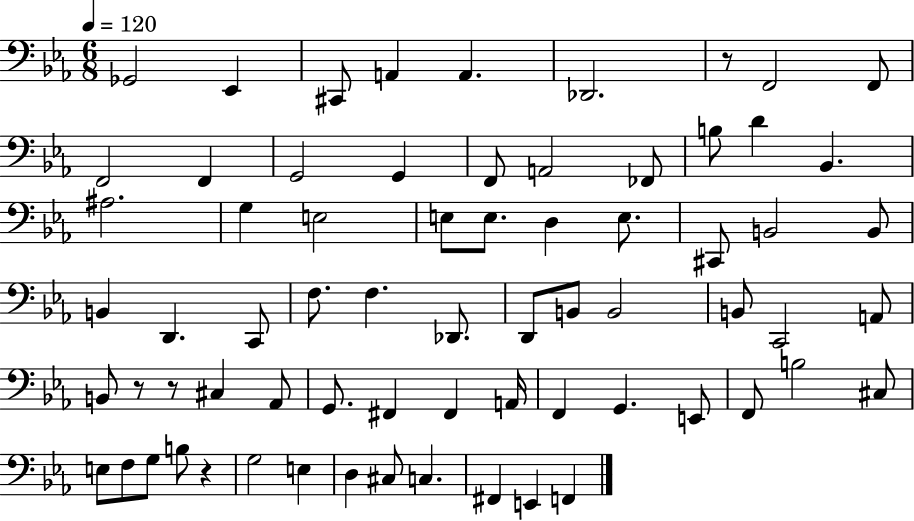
{
  \clef bass
  \numericTimeSignature
  \time 6/8
  \key ees \major
  \tempo 4 = 120
  ges,2 ees,4 | cis,8 a,4 a,4. | des,2. | r8 f,2 f,8 | \break f,2 f,4 | g,2 g,4 | f,8 a,2 fes,8 | b8 d'4 bes,4. | \break ais2. | g4 e2 | e8 e8. d4 e8. | cis,8 b,2 b,8 | \break b,4 d,4. c,8 | f8. f4. des,8. | d,8 b,8 b,2 | b,8 c,2 a,8 | \break b,8 r8 r8 cis4 aes,8 | g,8. fis,4 fis,4 a,16 | f,4 g,4. e,8 | f,8 b2 cis8 | \break e8 f8 g8 b8 r4 | g2 e4 | d4 cis8 c4. | fis,4 e,4 f,4 | \break \bar "|."
}